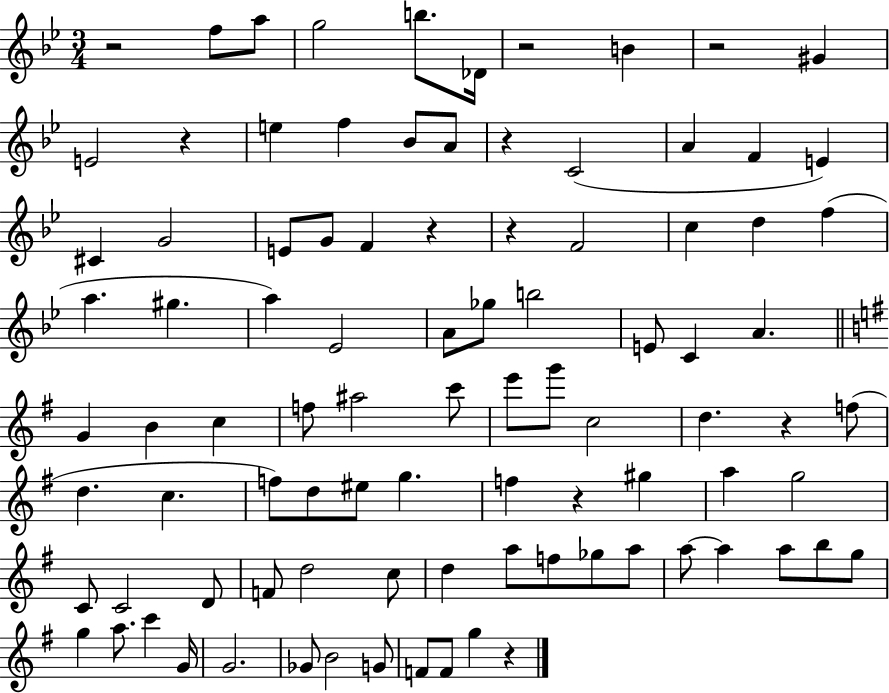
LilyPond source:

{
  \clef treble
  \numericTimeSignature
  \time 3/4
  \key bes \major
  r2 f''8 a''8 | g''2 b''8. des'16 | r2 b'4 | r2 gis'4 | \break e'2 r4 | e''4 f''4 bes'8 a'8 | r4 c'2( | a'4 f'4 e'4) | \break cis'4 g'2 | e'8 g'8 f'4 r4 | r4 f'2 | c''4 d''4 f''4( | \break a''4. gis''4. | a''4) ees'2 | a'8 ges''8 b''2 | e'8 c'4 a'4. | \break \bar "||" \break \key g \major g'4 b'4 c''4 | f''8 ais''2 c'''8 | e'''8 g'''8 c''2 | d''4. r4 f''8( | \break d''4. c''4. | f''8) d''8 eis''8 g''4. | f''4 r4 gis''4 | a''4 g''2 | \break c'8 c'2 d'8 | f'8 d''2 c''8 | d''4 a''8 f''8 ges''8 a''8 | a''8~ a''4 a''8 b''8 g''8 | \break g''4 a''8. c'''4 g'16 | g'2. | ges'8 b'2 g'8 | f'8 f'8 g''4 r4 | \break \bar "|."
}